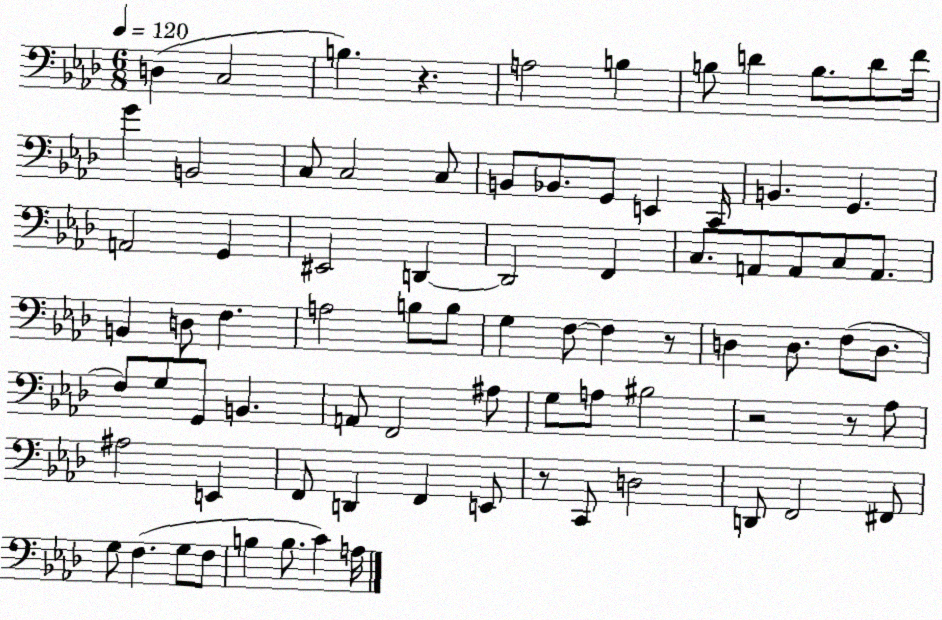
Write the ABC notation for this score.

X:1
T:
M:6/8
L:1/8
Q:1/4=120
K:Ab clef=bass
(=D,2 C,4 | =B,3) z3 | =A,4 =B,2 | =B, =D2 =B,3/2 =D F/2 |
G2 =B,,4 | C, C,4 C, | =B,, _B,,3/2 G,, =E,,2 C,,/2 | =B,,3 G,,3 |
=A,,4 G,,2 | ^E,,4 =D,,2- | =D,,4 F,,2 | C,3/2 =A,, =A,, C, =A,,3/2 |
=B,,2 =D, F,3 | =A,4 =B, =B, | G,2 F,- F,2 z | =D,2 =D,3/2 (F, =D,3/2 |
F,) G, G,, =B,,3 | =A,, F,,4 ^A, | G, =A, ^B,4 | z4 z A, |
^A,4 =E,,2 | F,, =D,,2 F,,2 =E,, | z C,, =D,4 | =D,, F,,4 ^F,, |
G, (F,3 G, F, | =B,2 =B,3/2 C2) =A,/2 |]